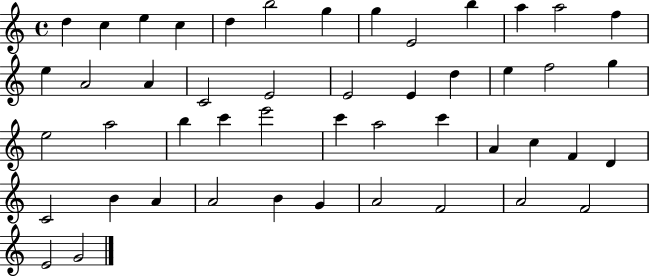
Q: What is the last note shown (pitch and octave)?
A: G4